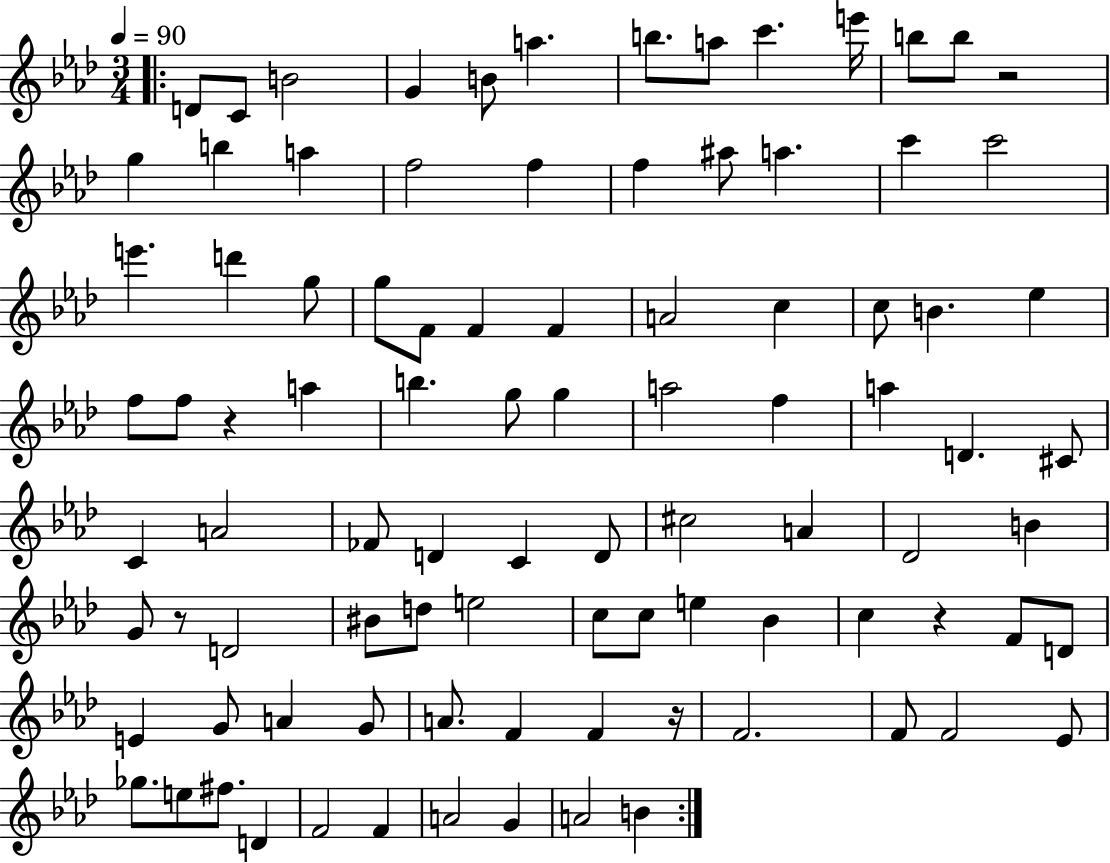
X:1
T:
M:3/4
L:1/8
Q:1/4=90
K:Ab
|: =D C =B4 | G2 =B =a3 | =b3/2 =a c'3 =e'/2 | =b =b z4 |
g2 =b2 =a2 | f4 f2 | f2 ^a =a3 | c'2 c'4 |
=e'3 =d'2 g | g F F2 F2 | =A4 c2 | c =B3 e2 |
f f z2 =a2 | =b3 g g2 | =a4 f2 | =a2 =D3 ^C |
C2 =A4 | _F =D2 C2 =D | ^c4 =A2 | D4 =B2 |
G z =D4 | ^B =d =e4 | c c =e2 B2 | c2 z2 F =D |
=E2 G =A2 G | =A3/2 F2 F2 z/2 | F6 | F F4 E |
_g3/2 =e ^f3/2 =D2 | F4 F2 | =A4 G2 | =A4 =B2 :|